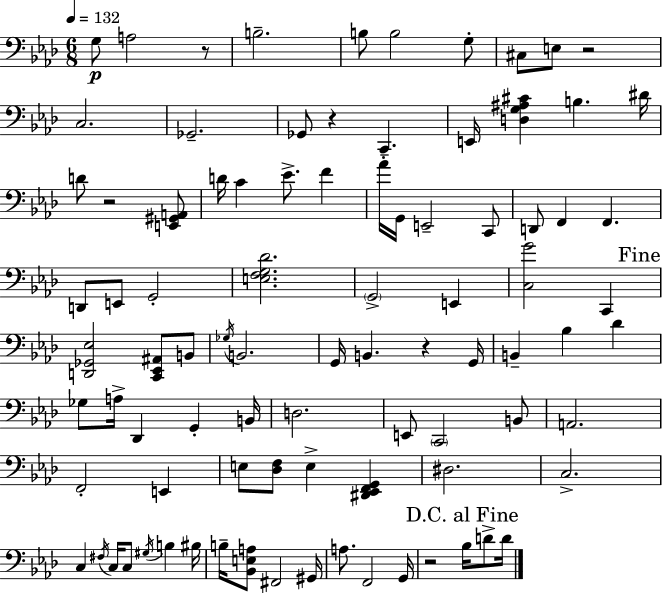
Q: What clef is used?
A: bass